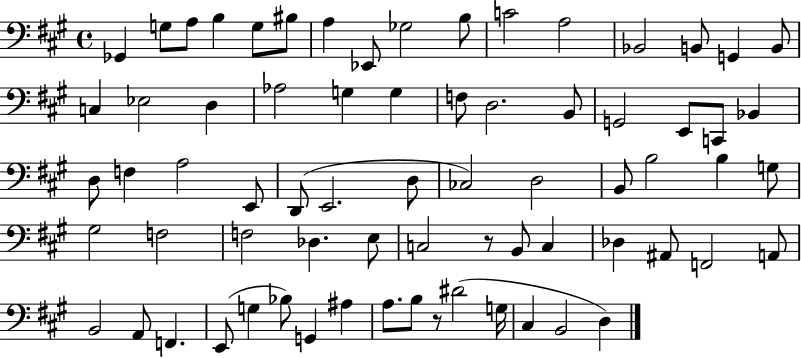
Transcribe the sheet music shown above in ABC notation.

X:1
T:
M:C
L:1/8
K:A clef=bass
_G,,2 =G, A, B,2 =G, ^B, | A,2 _E,, _G,4 B, | =C4 A,4 | _B,,4 =B,, =G,,2 =B,, |
=C,2 _E,4 D,2 | _A,4 =G,2 =G,2 | =F, D,6 B,, | =G,,4 E,, =C,, _B,,2 |
D, =F,2 A,4 E,, | (D,, E,,6 D, | _C,4) D,4 | B,, B,4 B,2 =G, |
G,4 =F,4 | =F,4 _D,3 E, | =C,4 z B,, =C,2 | _D,2 ^A,, =F,,4 =A,, |
B,,4 A,, =F,,3 | (E,, =G,2 _B,) =G,,2 ^A,2 | A,3/2 B, z (^D4 =G,/2 | C,2 B,,4 D,2) |]